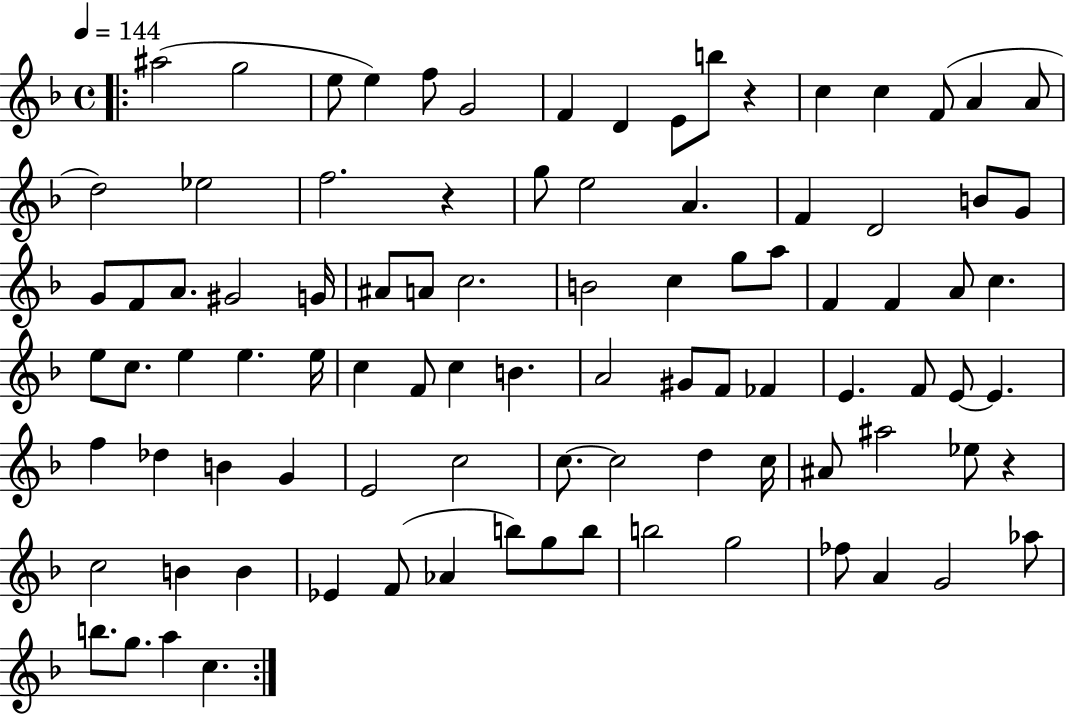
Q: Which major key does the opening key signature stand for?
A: F major